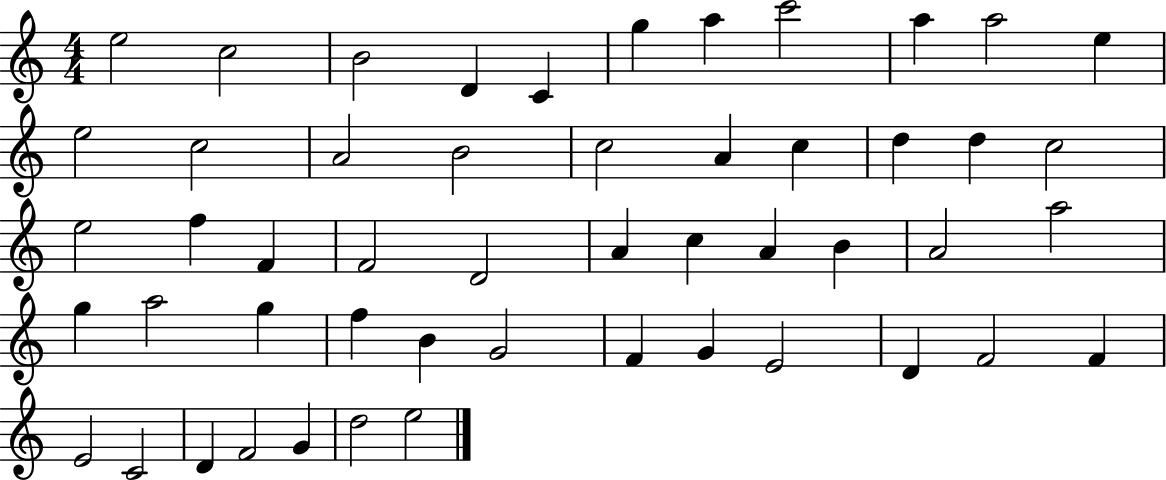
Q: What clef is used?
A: treble